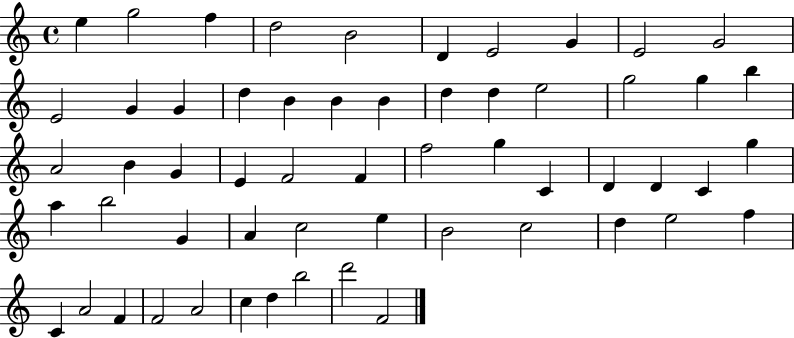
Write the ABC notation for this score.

X:1
T:
M:C
L:1/8
K:C
e2 g4 f2 | d4 B4 | D2 E4 G2 | E4 G4 |
E4 G2 G2 | d2 B2 B2 B2 | d2 d2 e4 | g4 g2 b2 |
A4 B2 G2 | E2 F4 F2 | f4 g2 C2 | D2 D2 C2 g2 |
a2 b4 G2 | A2 c4 e2 | B4 c4 | d2 e4 f2 |
C2 A4 F2 | F4 A4 | c2 d2 b4 | d'4 F4 |]